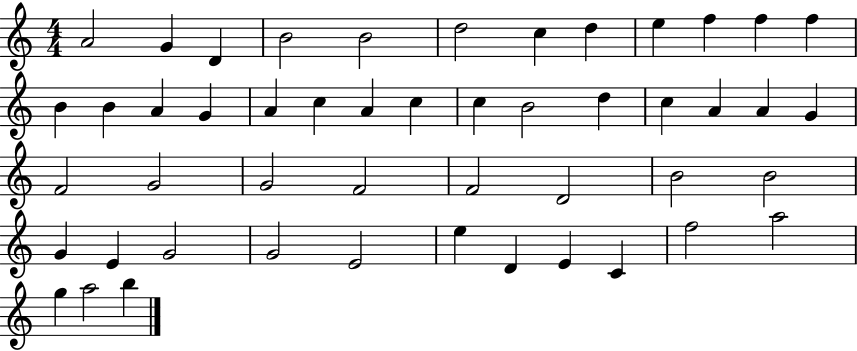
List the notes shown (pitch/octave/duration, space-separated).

A4/h G4/q D4/q B4/h B4/h D5/h C5/q D5/q E5/q F5/q F5/q F5/q B4/q B4/q A4/q G4/q A4/q C5/q A4/q C5/q C5/q B4/h D5/q C5/q A4/q A4/q G4/q F4/h G4/h G4/h F4/h F4/h D4/h B4/h B4/h G4/q E4/q G4/h G4/h E4/h E5/q D4/q E4/q C4/q F5/h A5/h G5/q A5/h B5/q